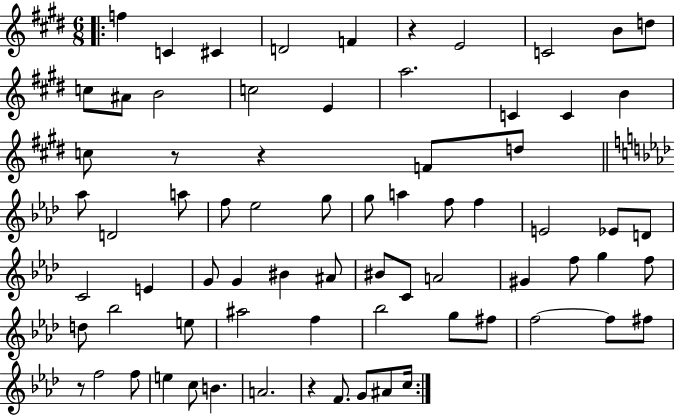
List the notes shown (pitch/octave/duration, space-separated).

F5/q C4/q C#4/q D4/h F4/q R/q E4/h C4/h B4/e D5/e C5/e A#4/e B4/h C5/h E4/q A5/h. C4/q C4/q B4/q C5/e R/e R/q F4/e D5/e Ab5/e D4/h A5/e F5/e Eb5/h G5/e G5/e A5/q F5/e F5/q E4/h Eb4/e D4/e C4/h E4/q G4/e G4/q B#4/q A#4/e B#4/e C4/e A4/h G#4/q F5/e G5/q F5/e D5/e Bb5/h E5/e A#5/h F5/q Bb5/h G5/e F#5/e F5/h F5/e F#5/e R/e F5/h F5/e E5/q C5/e B4/q. A4/h. R/q F4/e. G4/e A#4/e C5/s